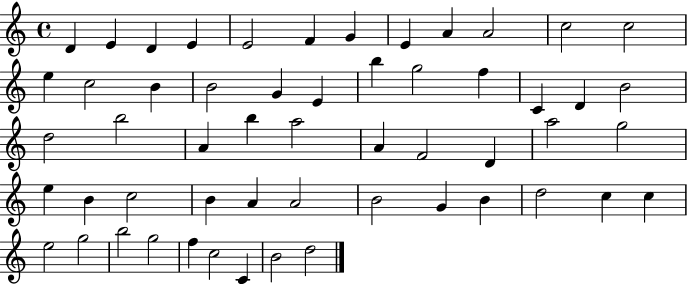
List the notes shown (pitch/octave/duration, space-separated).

D4/q E4/q D4/q E4/q E4/h F4/q G4/q E4/q A4/q A4/h C5/h C5/h E5/q C5/h B4/q B4/h G4/q E4/q B5/q G5/h F5/q C4/q D4/q B4/h D5/h B5/h A4/q B5/q A5/h A4/q F4/h D4/q A5/h G5/h E5/q B4/q C5/h B4/q A4/q A4/h B4/h G4/q B4/q D5/h C5/q C5/q E5/h G5/h B5/h G5/h F5/q C5/h C4/q B4/h D5/h